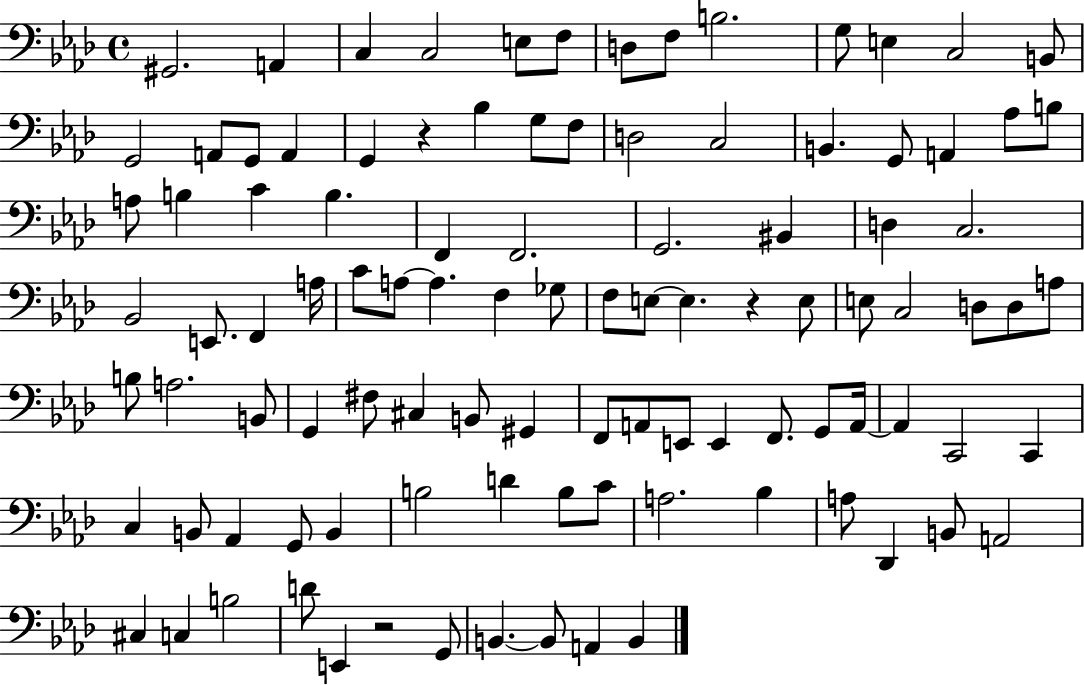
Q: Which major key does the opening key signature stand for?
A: Ab major